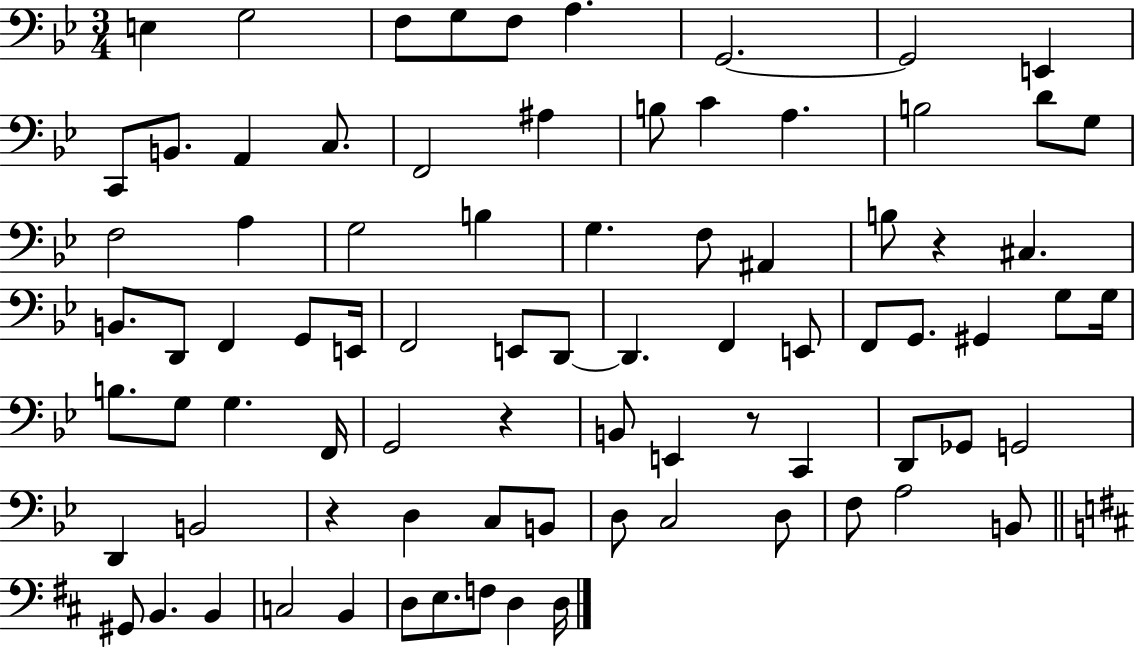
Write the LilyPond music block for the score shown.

{
  \clef bass
  \numericTimeSignature
  \time 3/4
  \key bes \major
  e4 g2 | f8 g8 f8 a4. | g,2.~ | g,2 e,4 | \break c,8 b,8. a,4 c8. | f,2 ais4 | b8 c'4 a4. | b2 d'8 g8 | \break f2 a4 | g2 b4 | g4. f8 ais,4 | b8 r4 cis4. | \break b,8. d,8 f,4 g,8 e,16 | f,2 e,8 d,8~ | d,4. f,4 e,8 | f,8 g,8. gis,4 g8 g16 | \break b8. g8 g4. f,16 | g,2 r4 | b,8 e,4 r8 c,4 | d,8 ges,8 g,2 | \break d,4 b,2 | r4 d4 c8 b,8 | d8 c2 d8 | f8 a2 b,8 | \break \bar "||" \break \key b \minor gis,8 b,4. b,4 | c2 b,4 | d8 e8. f8 d4 d16 | \bar "|."
}